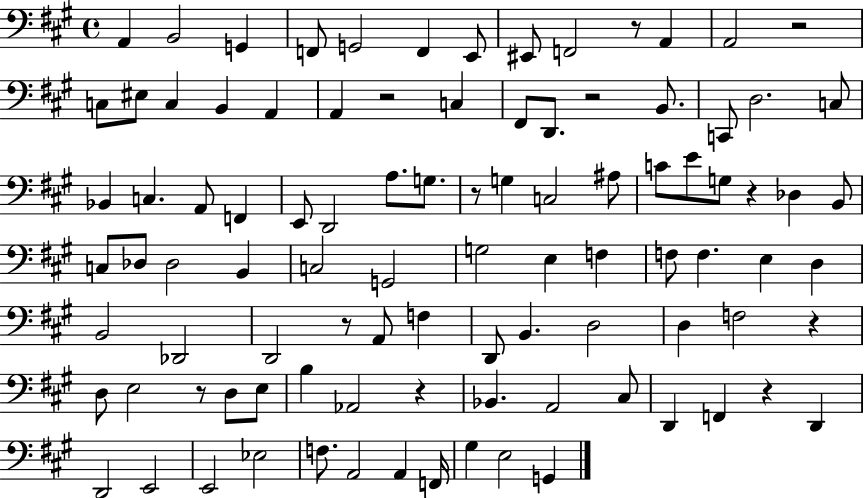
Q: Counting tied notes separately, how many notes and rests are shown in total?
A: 97